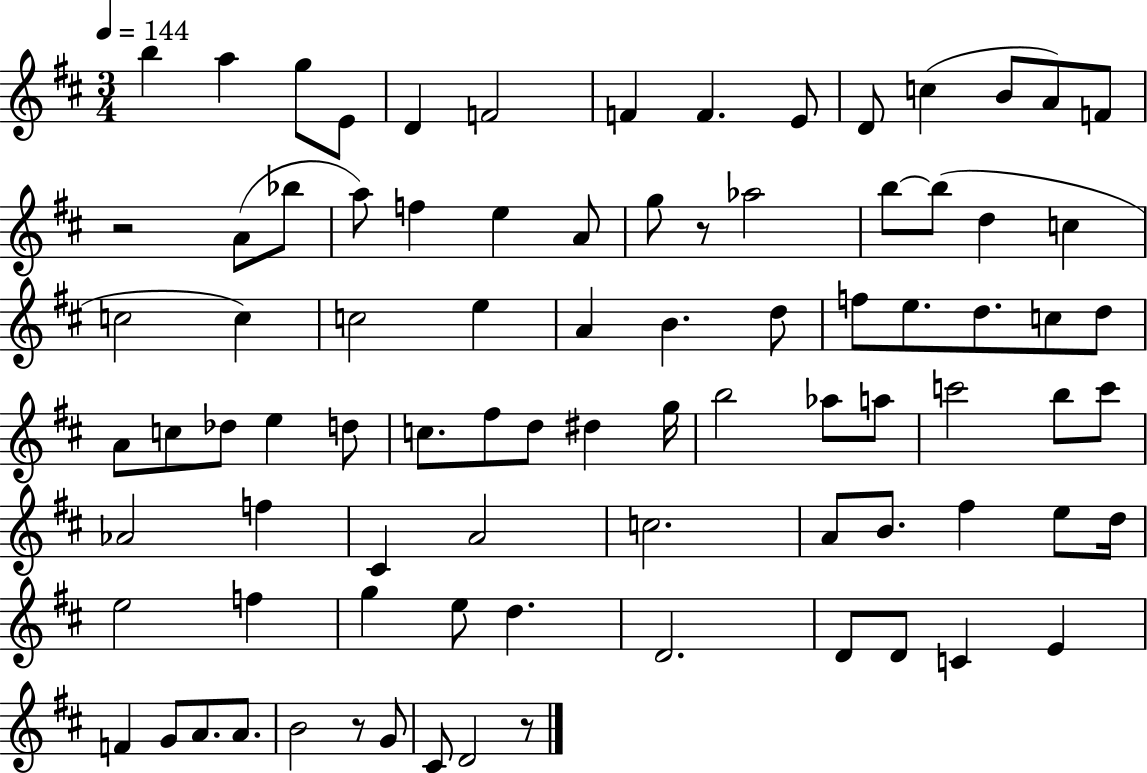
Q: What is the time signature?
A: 3/4